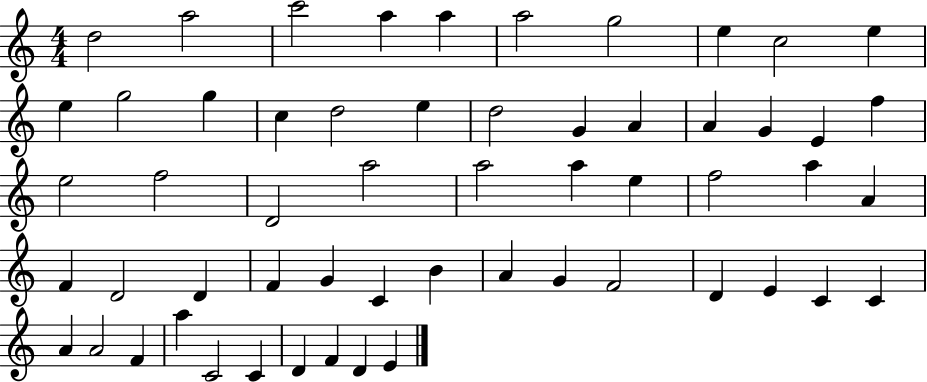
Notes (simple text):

D5/h A5/h C6/h A5/q A5/q A5/h G5/h E5/q C5/h E5/q E5/q G5/h G5/q C5/q D5/h E5/q D5/h G4/q A4/q A4/q G4/q E4/q F5/q E5/h F5/h D4/h A5/h A5/h A5/q E5/q F5/h A5/q A4/q F4/q D4/h D4/q F4/q G4/q C4/q B4/q A4/q G4/q F4/h D4/q E4/q C4/q C4/q A4/q A4/h F4/q A5/q C4/h C4/q D4/q F4/q D4/q E4/q